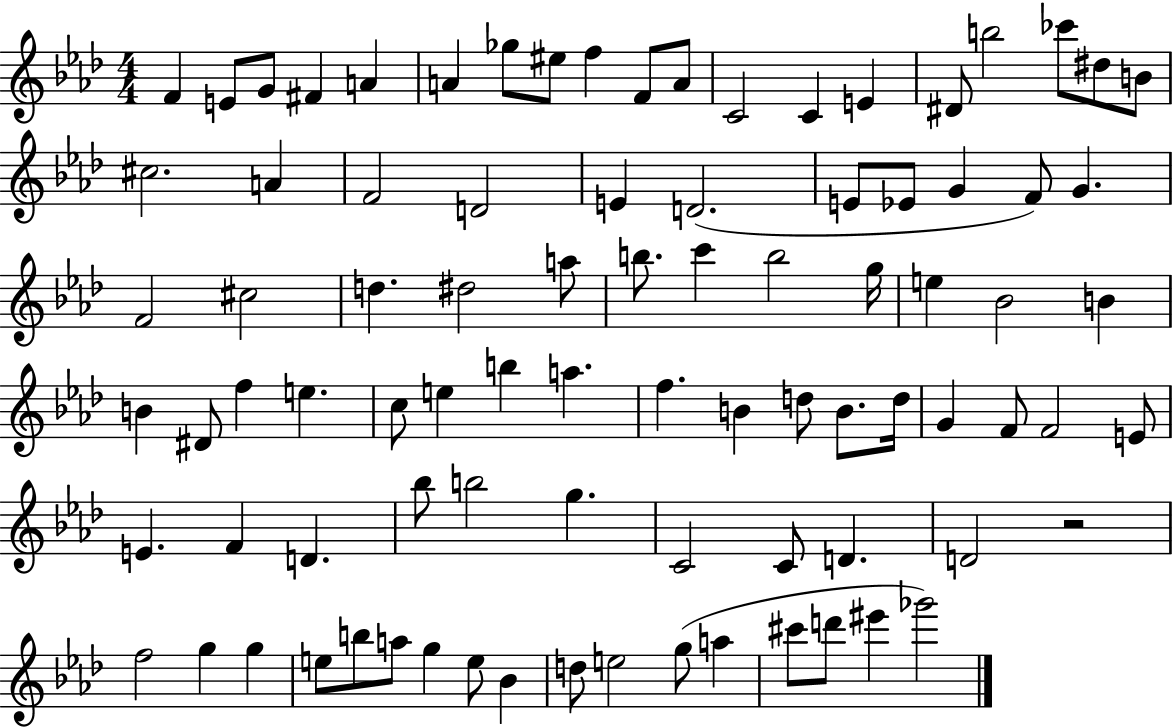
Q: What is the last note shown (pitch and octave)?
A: Gb6